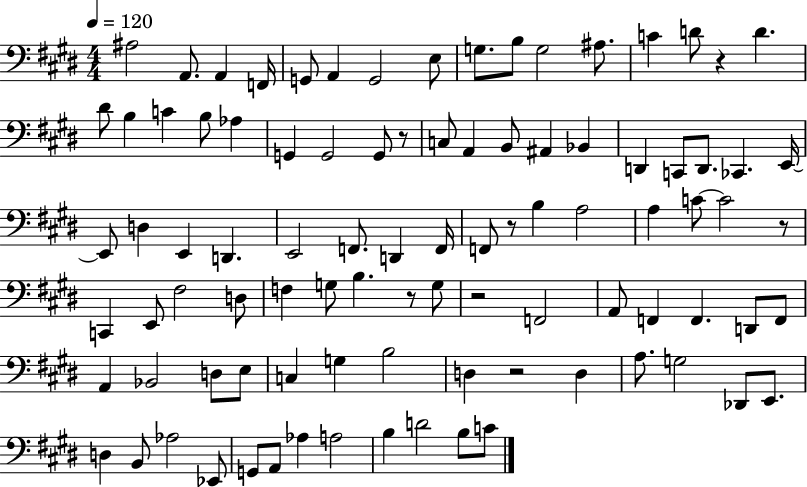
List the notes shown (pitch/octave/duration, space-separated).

A#3/h A2/e. A2/q F2/s G2/e A2/q G2/h E3/e G3/e. B3/e G3/h A#3/e. C4/q D4/e R/q D4/q. D#4/e B3/q C4/q B3/e Ab3/q G2/q G2/h G2/e R/e C3/e A2/q B2/e A#2/q Bb2/q D2/q C2/e D2/e. Cb2/q. E2/s E2/e D3/q E2/q D2/q. E2/h F2/e. D2/q F2/s F2/e R/e B3/q A3/h A3/q C4/e C4/h R/e C2/q E2/e F#3/h D3/e F3/q G3/e B3/q. R/e G3/e R/h F2/h A2/e F2/q F2/q. D2/e F2/e A2/q Bb2/h D3/e E3/e C3/q G3/q B3/h D3/q R/h D3/q A3/e. G3/h Db2/e E2/e. D3/q B2/e Ab3/h Eb2/e G2/e A2/e Ab3/q A3/h B3/q D4/h B3/e C4/e